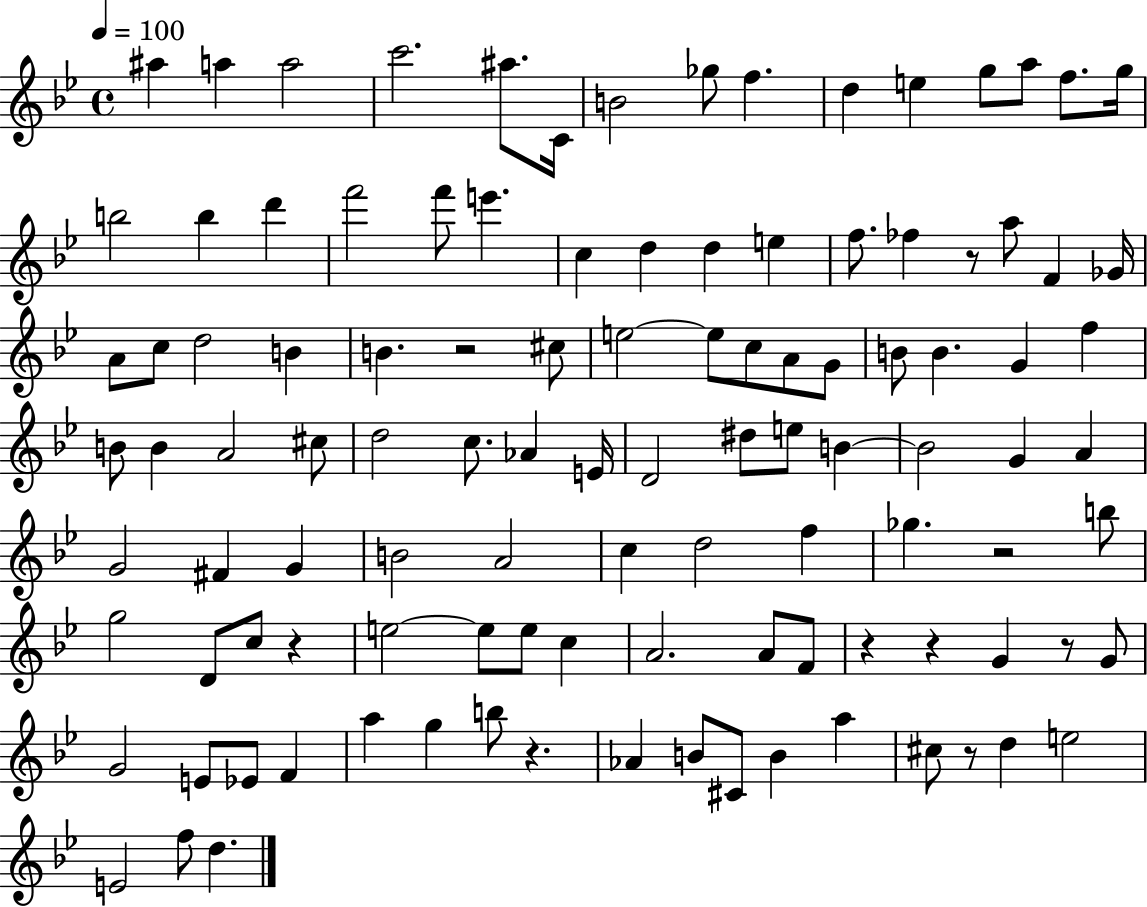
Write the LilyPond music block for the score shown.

{
  \clef treble
  \time 4/4
  \defaultTimeSignature
  \key bes \major
  \tempo 4 = 100
  ais''4 a''4 a''2 | c'''2. ais''8. c'16 | b'2 ges''8 f''4. | d''4 e''4 g''8 a''8 f''8. g''16 | \break b''2 b''4 d'''4 | f'''2 f'''8 e'''4. | c''4 d''4 d''4 e''4 | f''8. fes''4 r8 a''8 f'4 ges'16 | \break a'8 c''8 d''2 b'4 | b'4. r2 cis''8 | e''2~ e''8 c''8 a'8 g'8 | b'8 b'4. g'4 f''4 | \break b'8 b'4 a'2 cis''8 | d''2 c''8. aes'4 e'16 | d'2 dis''8 e''8 b'4~ | b'2 g'4 a'4 | \break g'2 fis'4 g'4 | b'2 a'2 | c''4 d''2 f''4 | ges''4. r2 b''8 | \break g''2 d'8 c''8 r4 | e''2~ e''8 e''8 c''4 | a'2. a'8 f'8 | r4 r4 g'4 r8 g'8 | \break g'2 e'8 ees'8 f'4 | a''4 g''4 b''8 r4. | aes'4 b'8 cis'8 b'4 a''4 | cis''8 r8 d''4 e''2 | \break e'2 f''8 d''4. | \bar "|."
}